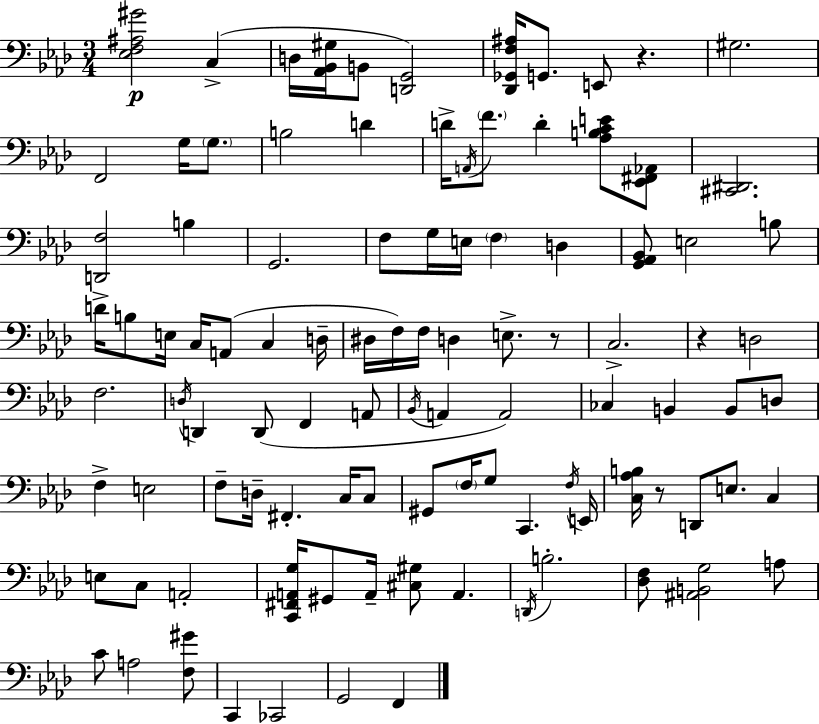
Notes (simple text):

[Eb3,F3,A#3,G#4]/h C3/q D3/s [Ab2,Bb2,G#3]/s B2/e [D2,G2]/h [Db2,Gb2,F3,A#3]/s G2/e. E2/e R/q. G#3/h. F2/h G3/s G3/e. B3/h D4/q D4/s {A2/s} F4/e. D4/q [Ab3,B3,C4,E4]/e [Eb2,F#2,Ab2]/e [C#2,D#2]/h. [D2,F3]/h B3/q G2/h. F3/e G3/s E3/s F3/q D3/q [G2,Ab2,Bb2]/e E3/h B3/e D4/s B3/e E3/s C3/s A2/e C3/q D3/s D#3/s F3/s F3/s D3/q E3/e. R/e C3/h. R/q D3/h F3/h. {D3/s} D2/q D2/e F2/q A2/e {Bb2/s} A2/q A2/h Cb3/q B2/q B2/e D3/e F3/q E3/h F3/e D3/s F#2/q. C3/s C3/e G#2/e F3/s G3/e C2/q. {F3/s} E2/s [C3,Ab3,B3]/s R/e D2/e E3/e. C3/q E3/e C3/e A2/h [C2,F#2,A2,G3]/s G#2/e A2/s [C#3,G#3]/e A2/q. {D2/s} B3/h. [Db3,F3]/e [A#2,B2,G3]/h A3/e C4/e A3/h [F3,G#4]/e C2/q Cb2/h G2/h F2/q